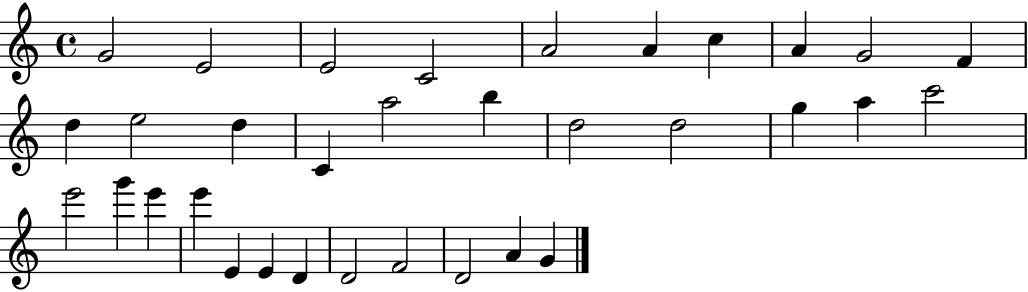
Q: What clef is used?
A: treble